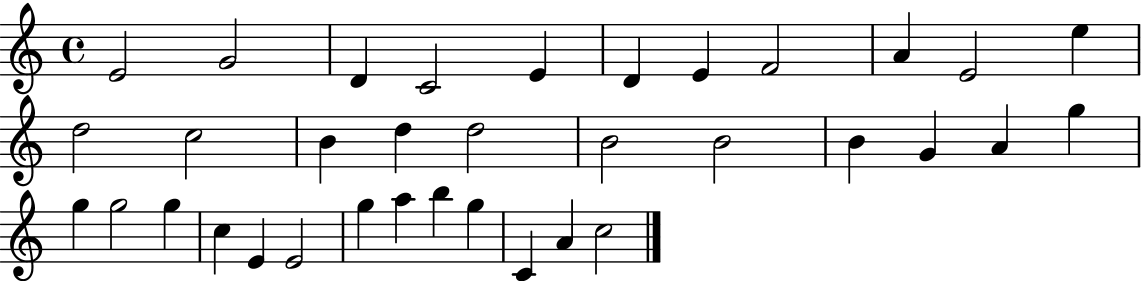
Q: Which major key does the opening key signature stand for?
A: C major